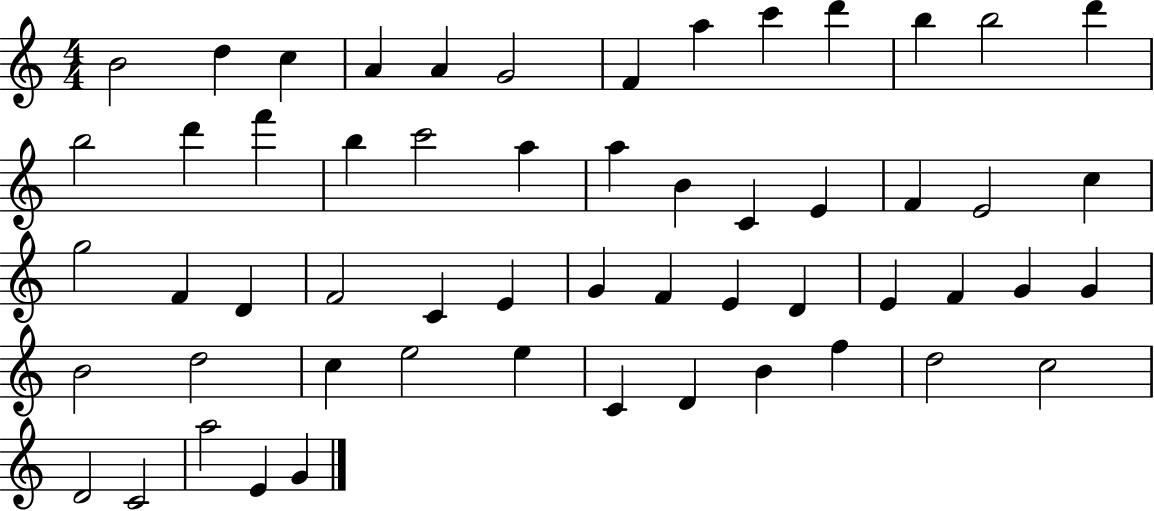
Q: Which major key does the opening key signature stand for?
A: C major